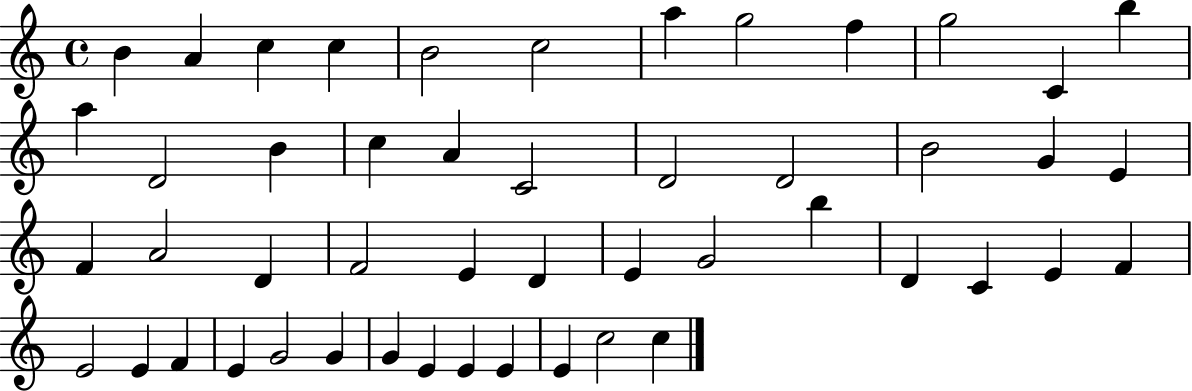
X:1
T:
M:C
L:1/8
K:C
B2 A2 c2 c2 | B4 c4 | a2 g4 f2 | g4 C2 b2 |
a2 D4 B2 | c2 A2 C4 | D4 D4 | B4 G2 E2 |
F2 A4 D2 | F4 E2 D2 | E2 G4 b2 | D2 C2 E2 F2 |
E4 E2 F2 | E2 G4 G2 | G2 E2 E2 E2 | E2 c4 c2 |]